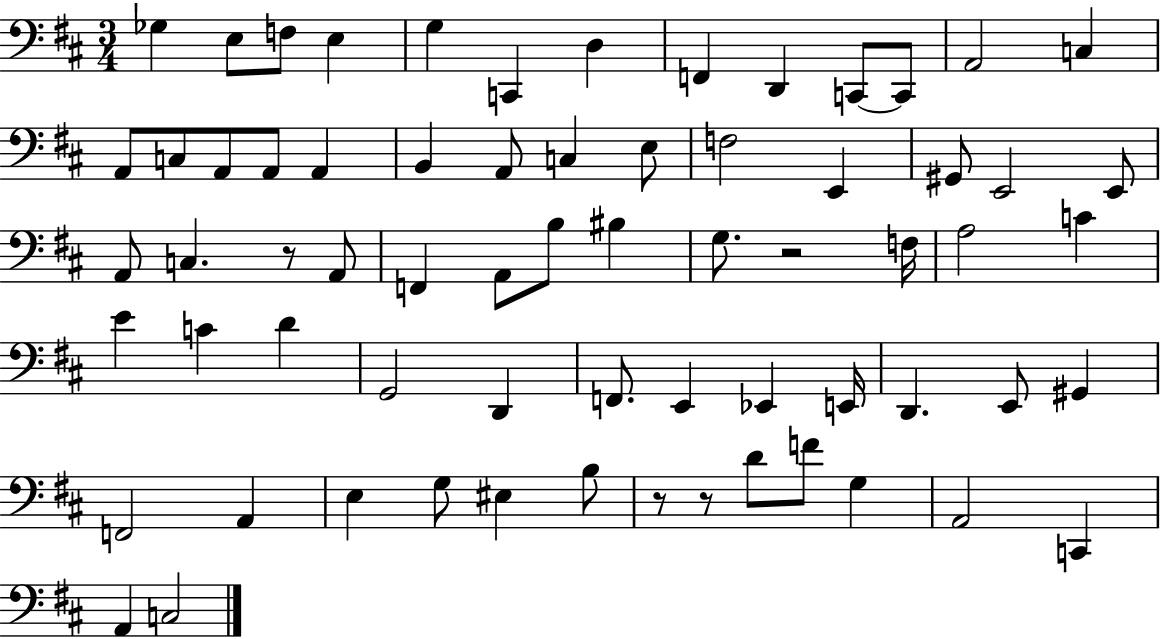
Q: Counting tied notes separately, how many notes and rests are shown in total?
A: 67